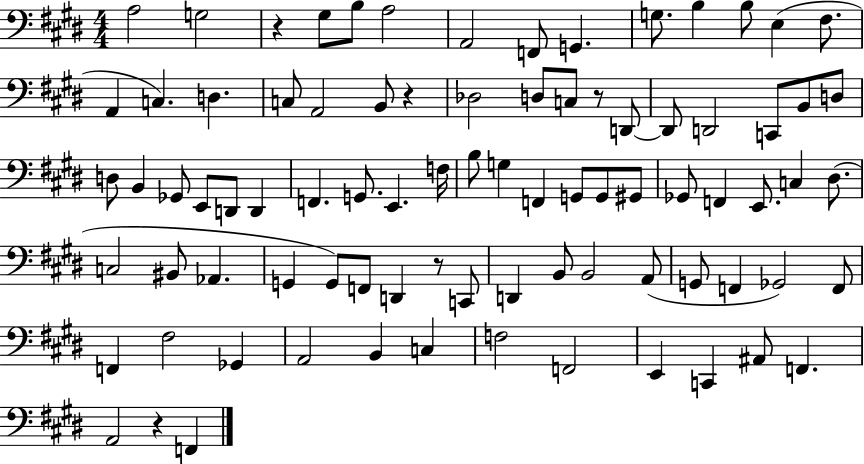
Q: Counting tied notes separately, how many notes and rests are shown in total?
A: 84